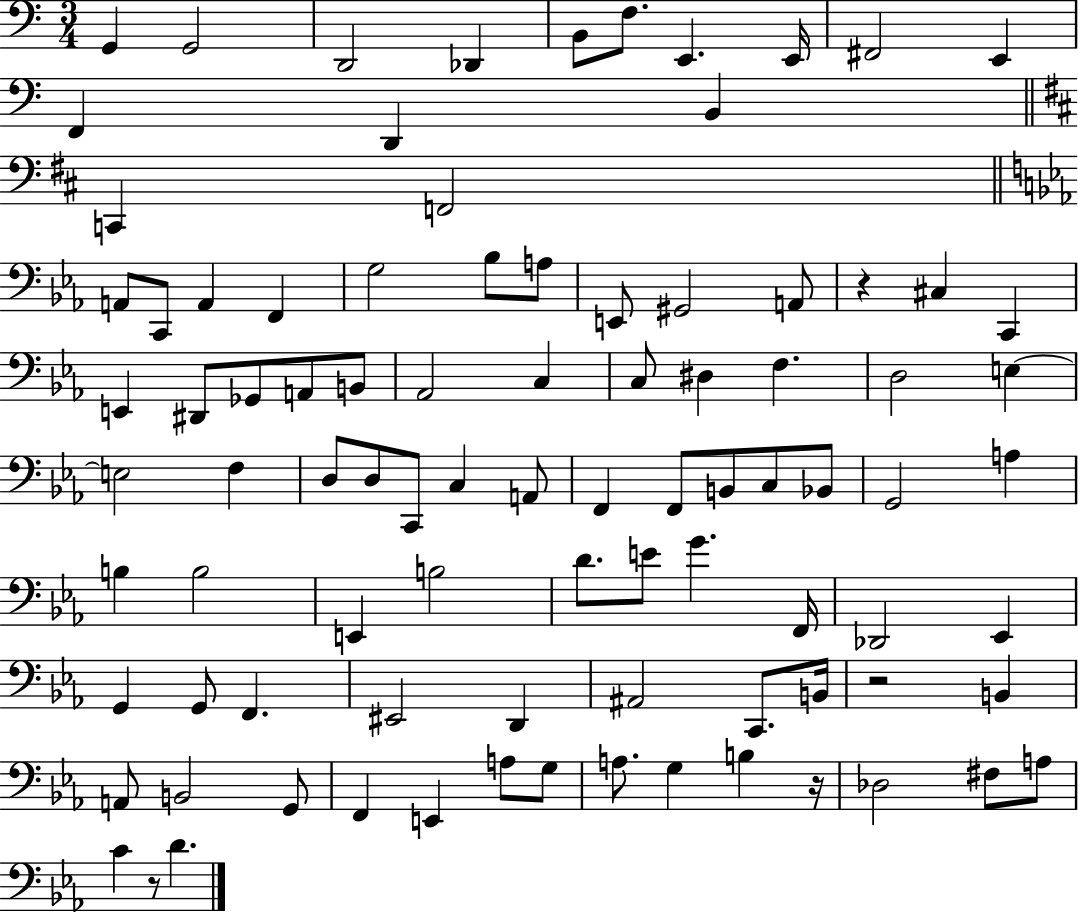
{
  \clef bass
  \numericTimeSignature
  \time 3/4
  \key c \major
  g,4 g,2 | d,2 des,4 | b,8 f8. e,4. e,16 | fis,2 e,4 | \break f,4 d,4 b,4 | \bar "||" \break \key d \major c,4 f,2 | \bar "||" \break \key ees \major a,8 c,8 a,4 f,4 | g2 bes8 a8 | e,8 gis,2 a,8 | r4 cis4 c,4 | \break e,4 dis,8 ges,8 a,8 b,8 | aes,2 c4 | c8 dis4 f4. | d2 e4~ | \break e2 f4 | d8 d8 c,8 c4 a,8 | f,4 f,8 b,8 c8 bes,8 | g,2 a4 | \break b4 b2 | e,4 b2 | d'8. e'8 g'4. f,16 | des,2 ees,4 | \break g,4 g,8 f,4. | eis,2 d,4 | ais,2 c,8. b,16 | r2 b,4 | \break a,8 b,2 g,8 | f,4 e,4 a8 g8 | a8. g4 b4 r16 | des2 fis8 a8 | \break c'4 r8 d'4. | \bar "|."
}